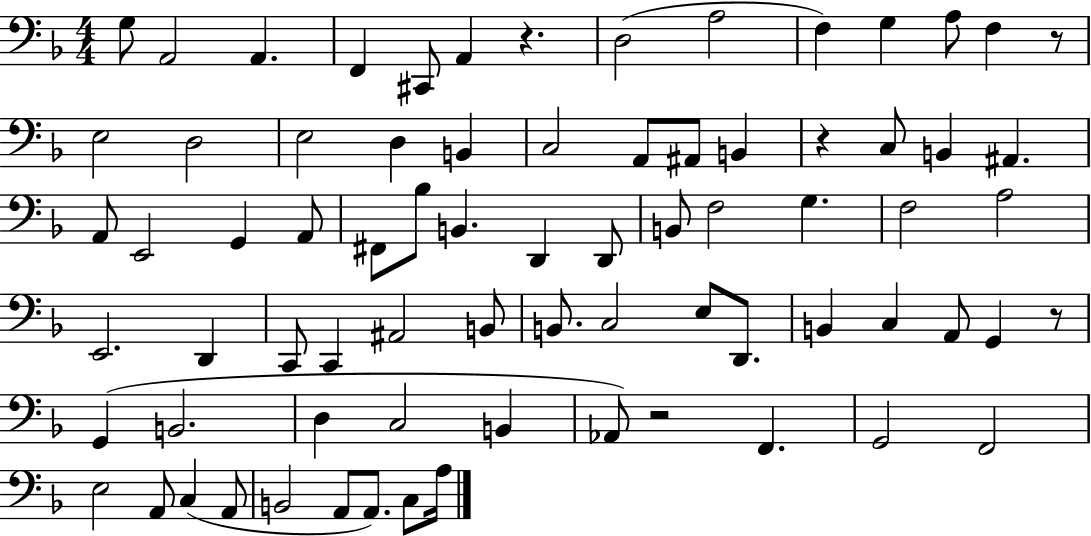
G3/e A2/h A2/q. F2/q C#2/e A2/q R/q. D3/h A3/h F3/q G3/q A3/e F3/q R/e E3/h D3/h E3/h D3/q B2/q C3/h A2/e A#2/e B2/q R/q C3/e B2/q A#2/q. A2/e E2/h G2/q A2/e F#2/e Bb3/e B2/q. D2/q D2/e B2/e F3/h G3/q. F3/h A3/h E2/h. D2/q C2/e C2/q A#2/h B2/e B2/e. C3/h E3/e D2/e. B2/q C3/q A2/e G2/q R/e G2/q B2/h. D3/q C3/h B2/q Ab2/e R/h F2/q. G2/h F2/h E3/h A2/e C3/q A2/e B2/h A2/e A2/e. C3/e A3/s